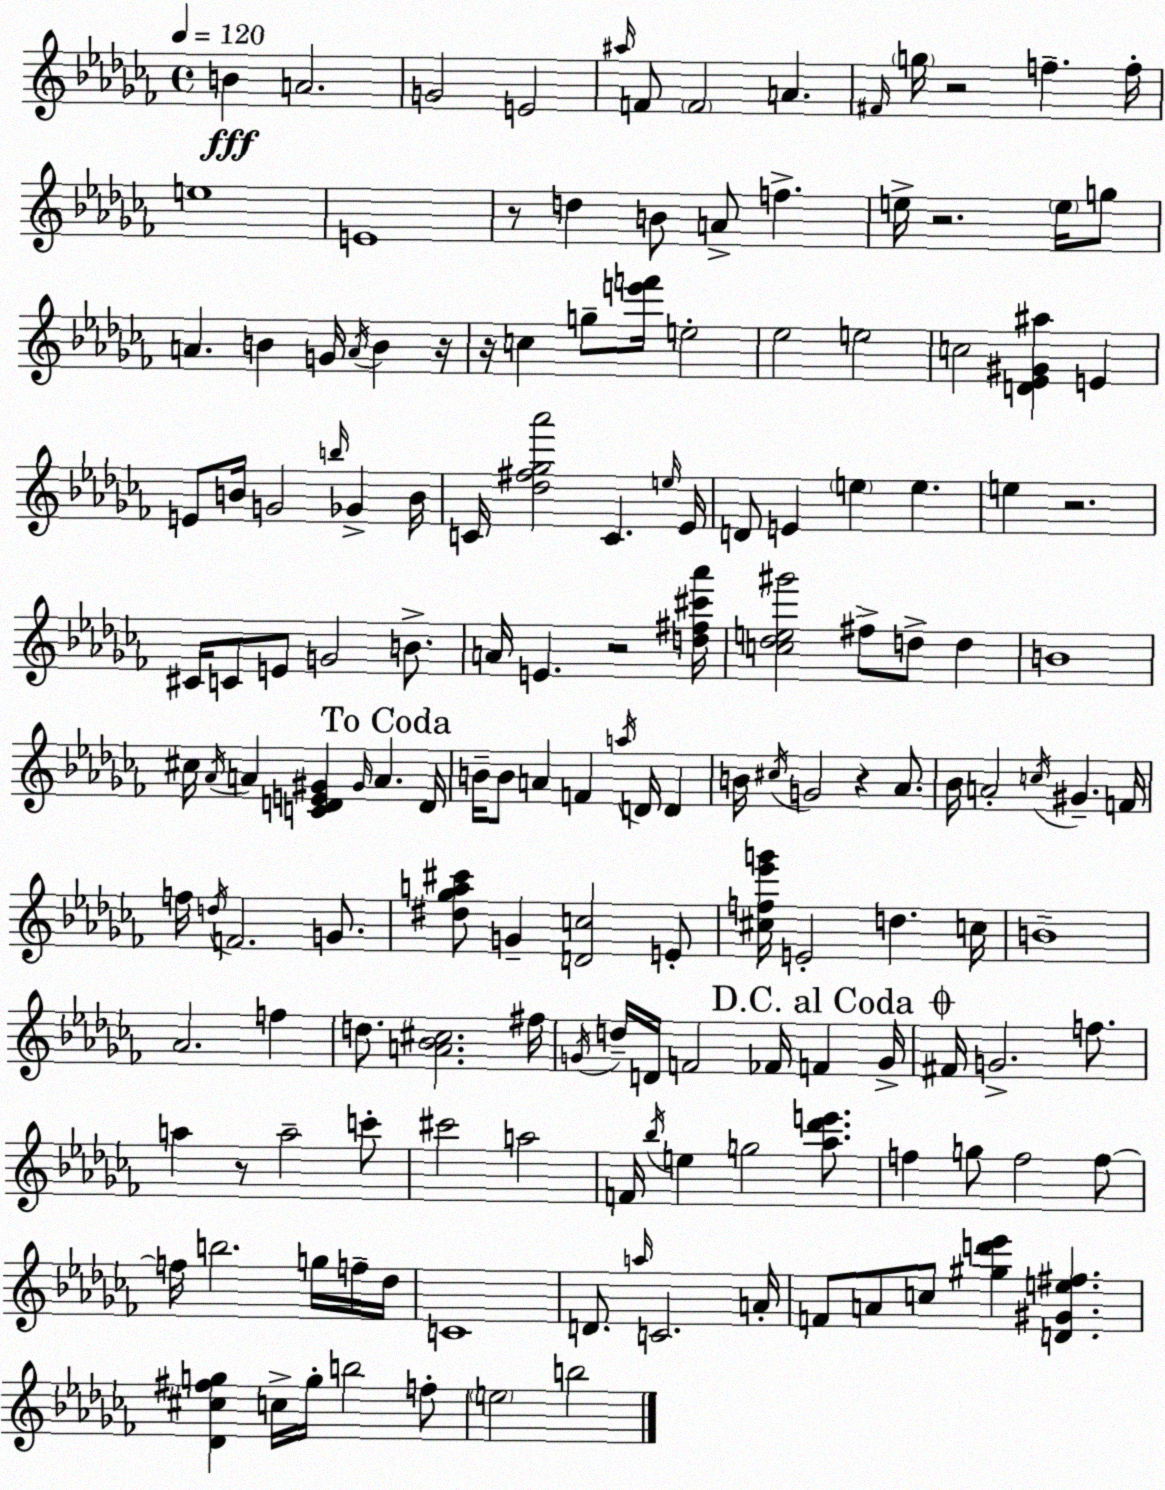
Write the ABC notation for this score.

X:1
T:
M:C
L:1/8
Q:1/4=120
K:Abm
!fff!=B2 =A6 | =G4 =E4 | {^a/2} =F =F4 =A3 | {^F/2} =g/2 z4 !tenuto!=f3 .=f/2 |
=e8 | =E8 | z =d2 =B !accent!=A !accent!=f3 | !accent!=e/2 z6 =e/2 =g |
=A3 =B2 =G/2 {/=A/2} =B2 z/2 | z/2 =c2 !tenuto!=g [=e'=f']/2 .=e4 | e4 =e4 | =c4 [=DE^G^a]2 =E2 |
=E =B/2 =G4 {=b/2} !accent!_G2 =B/2 | =C/2 [d^fga']4 =C3 {=e/2} _E/2 | =D =E2 =e2 =e3 | =e2 z6 |
^C/2 =C =E =G4 !accent!=B3/2 | =A/2 =E3 z4 [=d^f^c'_a']/2 | [=cd=e^g']4 !accent!^f !accent!=d =d2 | =B8 |
^c/2 {/A/2} =A2 [=C=D=E^G]2 {^G/2} =A3 =D/2 "^To Coda"| !tenuto!=B/2 =B =A2 =F2 {/=a/2} =D/2 =D2 | =B/2 {/^c/2} =G4 z2 A3/2 | B/2 .=A4 {/=c/2} !tenuto!^G3 =F/2 |
=f/2 {/=d/2} =F6 =G3/2 | [^dg=a^c'] !tenuto!=G2 [=D=c]4 .=E | [^c=fe'=g']/2 .=E4 =d3 =c/2 | !tenuto!=B8 |
A6 =f2 | =d3/2 [=AB^c]6 ^f/2 | {/=G/2} !tenuto!=d/2 =D/2 =F4 _F/2 =F2 !accent!=G/2 "^D.C. al Coda"| !coda!^F/2 !accent!=G6 =f3/2 |
=a2 z !tenuto!=a4 .=c' | ^c'4 =a4 | =F/2 {/b/2} =e2 =g4 [ad'=e']3/2 | =f2 =g =f4 =f- |
=f/2 =b6 =g/2 !tenuto!=f/2 d/2 | =C8 | =D3/2 {=a/2} =C6 .=A/2 | =F =A =c [^g=d'e']2 [=D^G=e^f]3 |
[D^c^f=g]2 !accent!=c/2 .=g/2 =b4 .=f | =e4 =b4 |]